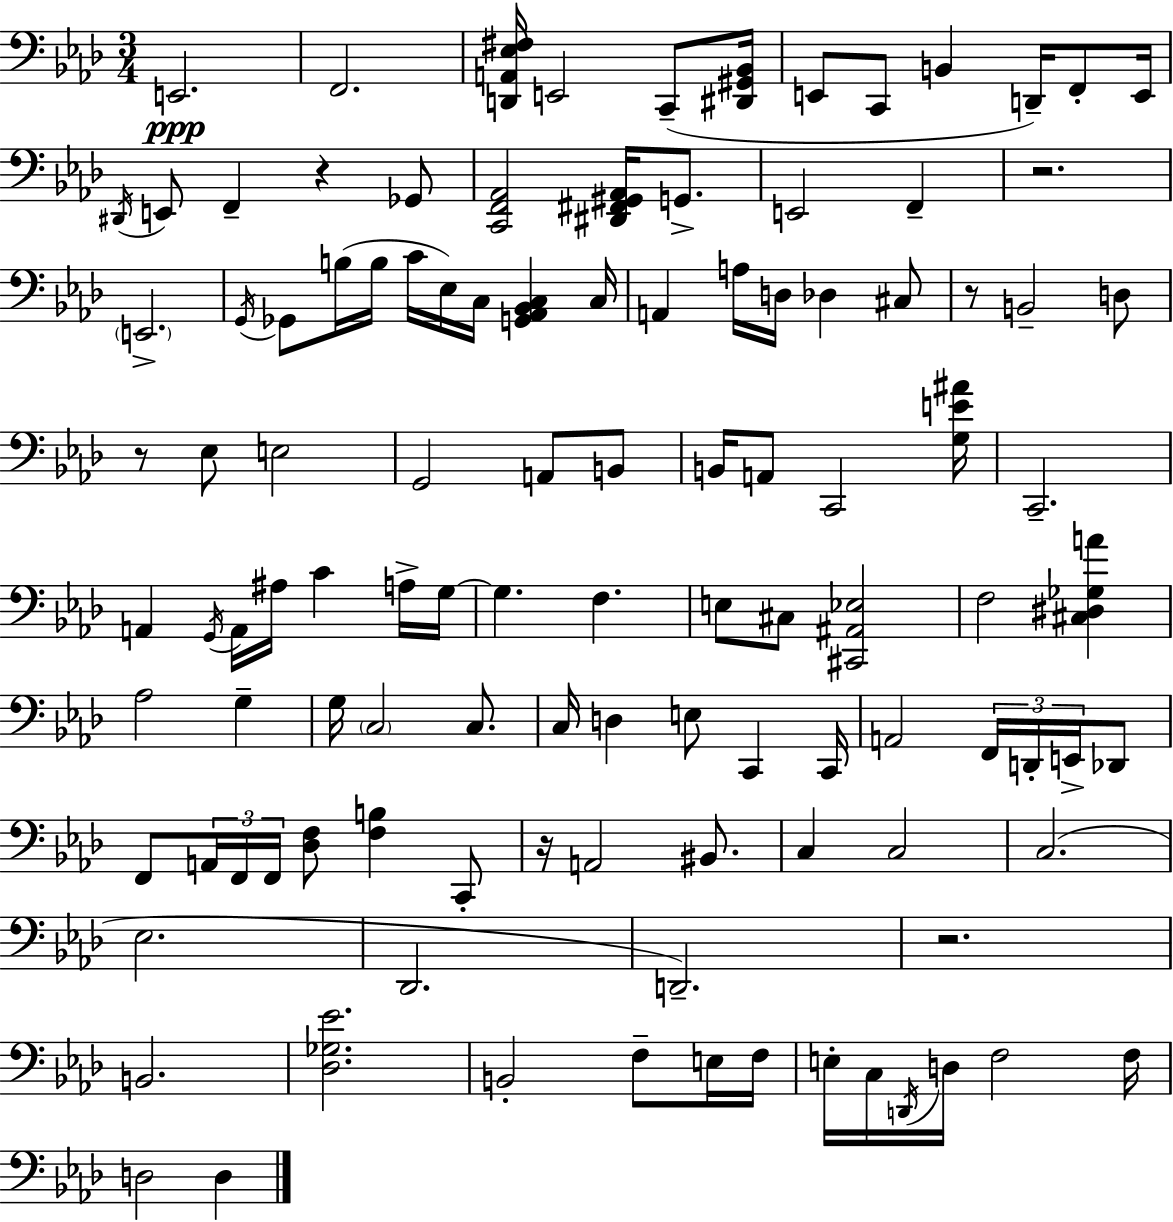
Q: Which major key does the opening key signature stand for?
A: Ab major